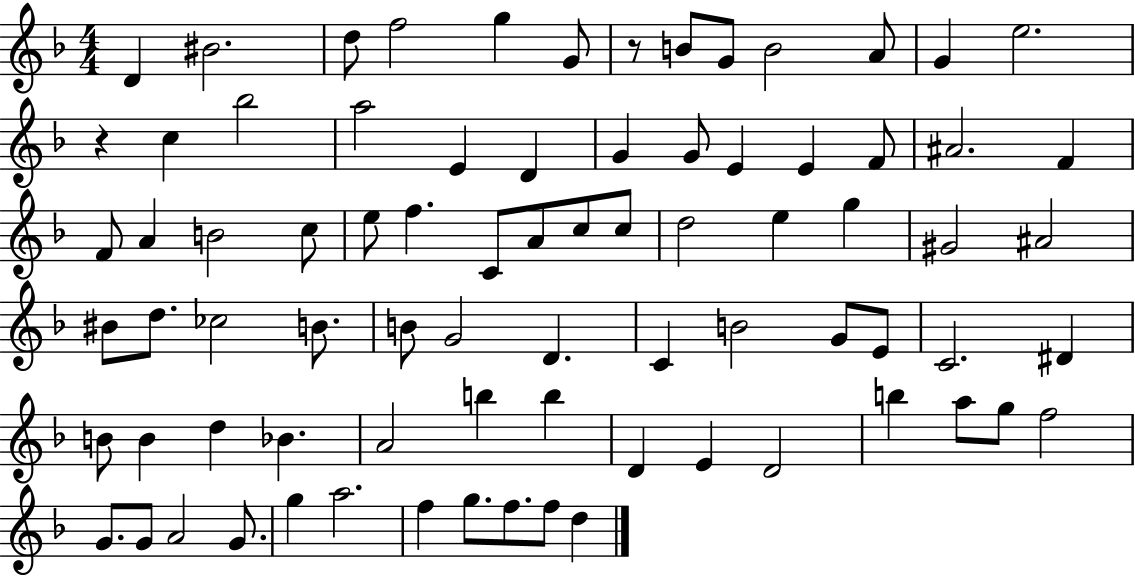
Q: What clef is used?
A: treble